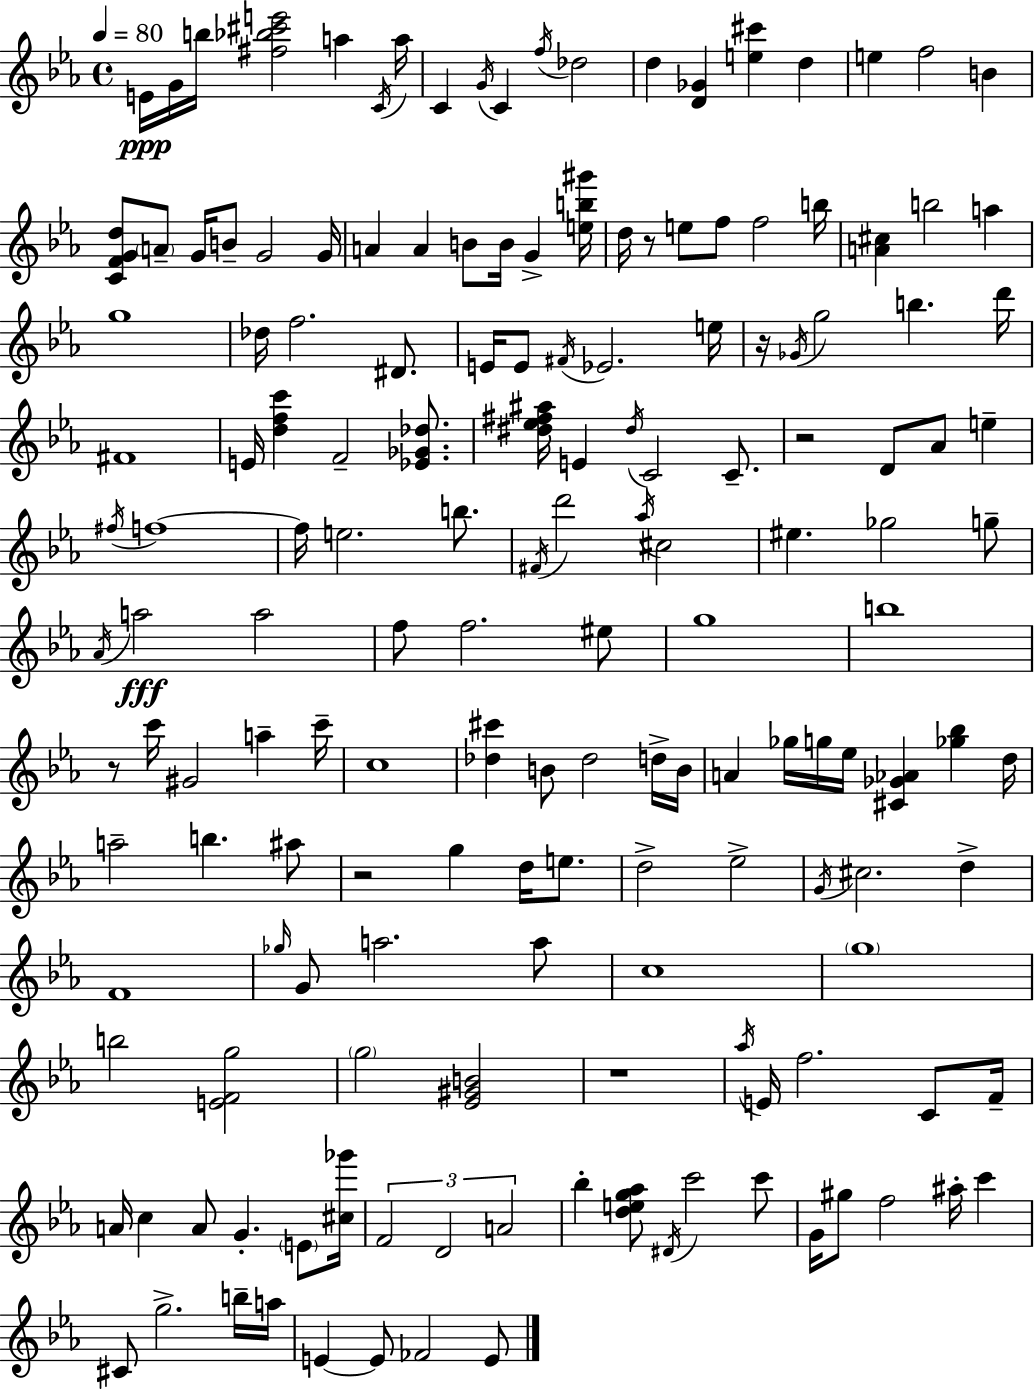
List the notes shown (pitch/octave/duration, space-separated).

E4/s G4/s B5/s [F#5,Bb5,C#6,E6]/h A5/q {C4/s} A5/s C4/q {G4/s} C4/q {F5/s} Db5/h D5/q [D4,Gb4]/q [E5,C#6]/q D5/q E5/q F5/h B4/q [C4,F4,G4,D5]/e A4/e G4/s B4/e G4/h G4/s A4/q A4/q B4/e B4/s G4/q [E5,B5,G#6]/s D5/s R/e E5/e F5/e F5/h B5/s [A4,C#5]/q B5/h A5/q G5/w Db5/s F5/h. D#4/e. E4/s E4/e {F#4/s} Eb4/h. E5/s R/s {Gb4/s} G5/h B5/q. D6/s F#4/w E4/s [D5,F5,C6]/q F4/h [Eb4,Gb4,Db5]/e. [D#5,Eb5,F#5,A#5]/s E4/q {D#5/s} C4/h C4/e. R/h D4/e Ab4/e E5/q {F#5/s} F5/w F5/s E5/h. B5/e. {F#4/s} D6/h {Ab5/s} C#5/h E#5/q. Gb5/h G5/e {Ab4/s} A5/h A5/h F5/e F5/h. E#5/e G5/w B5/w R/e C6/s G#4/h A5/q C6/s C5/w [Db5,C#6]/q B4/e Db5/h D5/s B4/s A4/q Gb5/s G5/s Eb5/s [C#4,Gb4,Ab4]/q [Gb5,Bb5]/q D5/s A5/h B5/q. A#5/e R/h G5/q D5/s E5/e. D5/h Eb5/h {G4/s} C#5/h. D5/q F4/w {Gb5/s} G4/e A5/h. A5/e C5/w G5/w B5/h [E4,F4,G5]/h G5/h [Eb4,G#4,B4]/h R/w {Ab5/s} E4/s F5/h. C4/e F4/s A4/s C5/q A4/e G4/q. E4/e [C#5,Gb6]/s 3(F4/h D4/h A4/h) Bb5/q [D5,E5,G5,Ab5]/e {D#4/s} C6/h C6/e G4/s G#5/e F5/h A#5/s C6/q C#4/e G5/h. B5/s A5/s E4/q E4/e Fb4/h E4/e